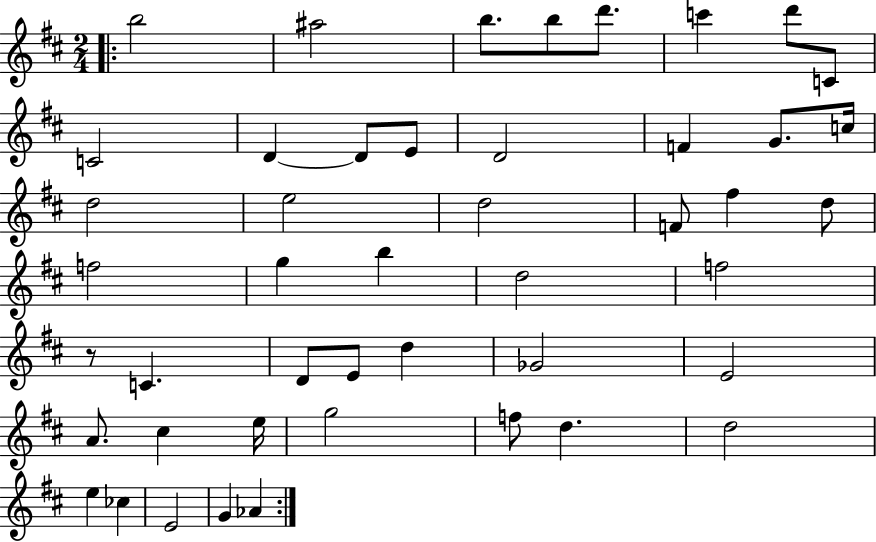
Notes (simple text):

B5/h A#5/h B5/e. B5/e D6/e. C6/q D6/e C4/e C4/h D4/q D4/e E4/e D4/h F4/q G4/e. C5/s D5/h E5/h D5/h F4/e F#5/q D5/e F5/h G5/q B5/q D5/h F5/h R/e C4/q. D4/e E4/e D5/q Gb4/h E4/h A4/e. C#5/q E5/s G5/h F5/e D5/q. D5/h E5/q Cb5/q E4/h G4/q Ab4/q